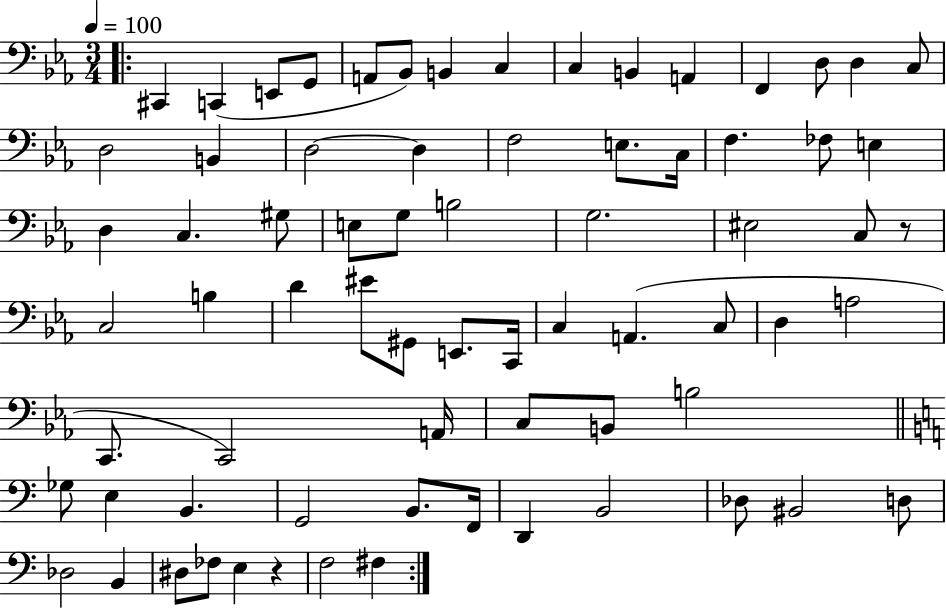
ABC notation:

X:1
T:
M:3/4
L:1/8
Q:1/4=100
K:Eb clef=bass
|: ^C,,2 (=C,,2 =E,, G,, | =A,, B,,) =B,,2 C,2 | C,2 =B,,2 =A,,2 | F,,2 D, D,2 C, |
D,4 =B,,2 | D,4- D,2 | F,4 =E,3/2 C,/2 | F,3 _F, =E,2 |
D,2 C,3 ^G, | =E, G, =B,4 | G,6 | ^E,4 C, z |
C,4 =B,2 | D2 ^E ^G,, =E,,3/2 C,,/2 | C,2 (=A,,3 C, | D,2 =A,4 |
C,,3/2 C,,4) =A,,/2 | C, =B,, =B,4 ||
K:C clef=bass
_G, E,2 B,,3 | G,,4 B,,3/2 F,,/2 | D,,2 B,,4 | _D, ^B,,4 =D, |
_D,4 B,,2 | ^D, _F, E,2 z2 | F,4 ^F,2 :|